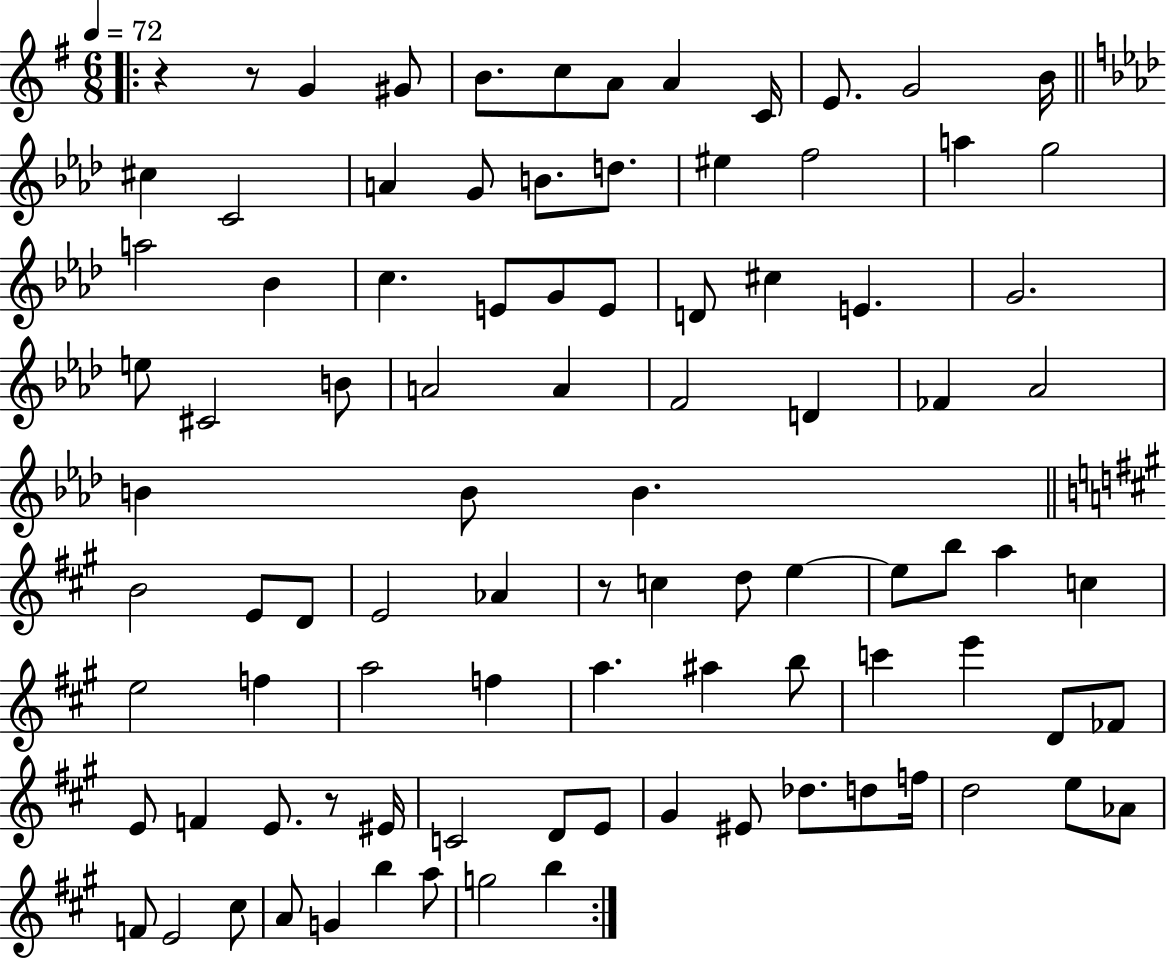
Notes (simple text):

R/q R/e G4/q G#4/e B4/e. C5/e A4/e A4/q C4/s E4/e. G4/h B4/s C#5/q C4/h A4/q G4/e B4/e. D5/e. E#5/q F5/h A5/q G5/h A5/h Bb4/q C5/q. E4/e G4/e E4/e D4/e C#5/q E4/q. G4/h. E5/e C#4/h B4/e A4/h A4/q F4/h D4/q Fb4/q Ab4/h B4/q B4/e B4/q. B4/h E4/e D4/e E4/h Ab4/q R/e C5/q D5/e E5/q E5/e B5/e A5/q C5/q E5/h F5/q A5/h F5/q A5/q. A#5/q B5/e C6/q E6/q D4/e Fb4/e E4/e F4/q E4/e. R/e E#4/s C4/h D4/e E4/e G#4/q E#4/e Db5/e. D5/e F5/s D5/h E5/e Ab4/e F4/e E4/h C#5/e A4/e G4/q B5/q A5/e G5/h B5/q